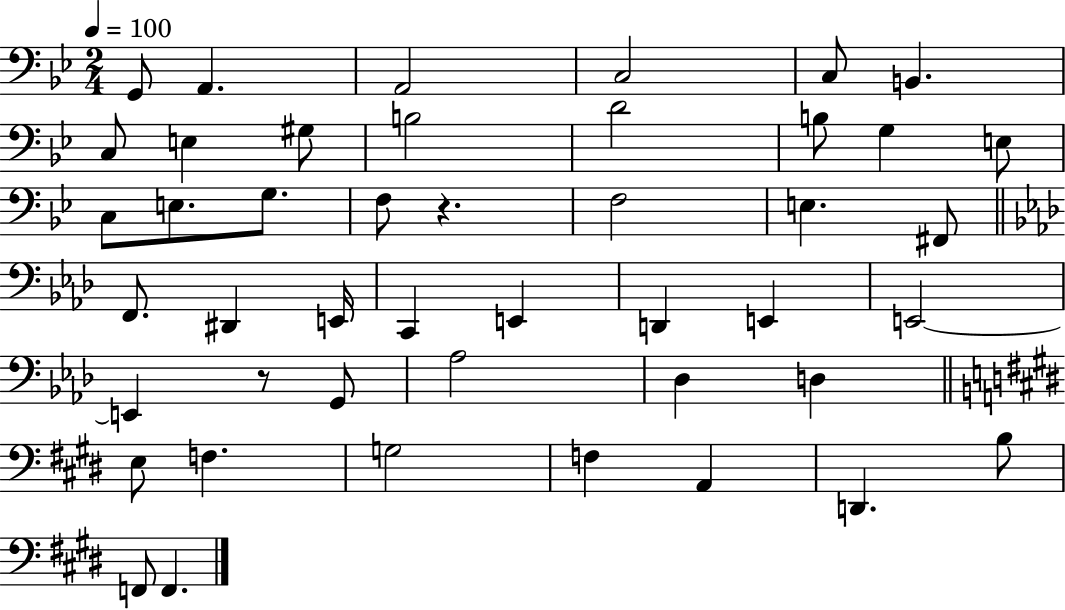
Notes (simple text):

G2/e A2/q. A2/h C3/h C3/e B2/q. C3/e E3/q G#3/e B3/h D4/h B3/e G3/q E3/e C3/e E3/e. G3/e. F3/e R/q. F3/h E3/q. F#2/e F2/e. D#2/q E2/s C2/q E2/q D2/q E2/q E2/h E2/q R/e G2/e Ab3/h Db3/q D3/q E3/e F3/q. G3/h F3/q A2/q D2/q. B3/e F2/e F2/q.